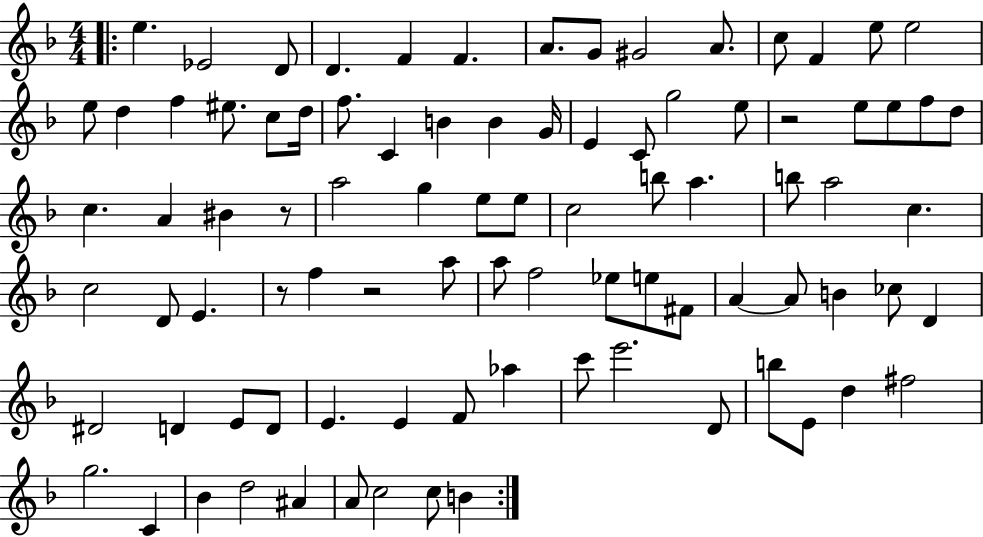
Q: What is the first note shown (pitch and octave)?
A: E5